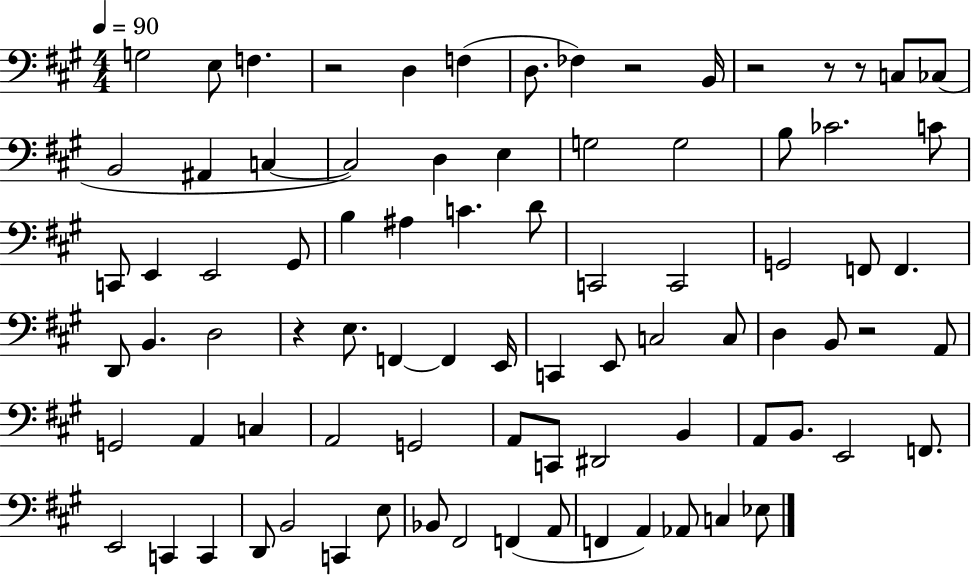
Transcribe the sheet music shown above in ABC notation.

X:1
T:
M:4/4
L:1/8
Q:1/4=90
K:A clef=bass
=G,4 E, =F,3 | z4 D,2 (=F,2 | D,3/2 _F,2) z4 B,,/2 | z4 z z =C, (_C, |
B,,4 ^A,,2 =C,2- | =C,4) D,2 E,2 | =G,4 =G,4 | B, _C6 =C |
=C,, E,,2 E,,4 G,, | B,2 ^A,2 =C3 D | =C,,4 =C,,4 | =G,,4 =F,, =F,,3 |
D,, B,,3 D,4 | z2 E,3/2 =F,,2- =F,,2 E,,/2 | =C,,2 E,, =C,4 =C, | D,2 B,, z4 A,, |
=G,,4 A,,2 =C,2 | A,,4 =G,,4 | A,, =C,, ^D,,4 B,,2 | A,, B,,3/2 E,,4 =F,,3/2 |
E,,4 =C,,2 =C,,2 | D,, B,,4 =C,,2 E, | _B,, F,,4 (=F,,2 A,, | =F,,2 A,,2) _A,, =C,2 _E, |]